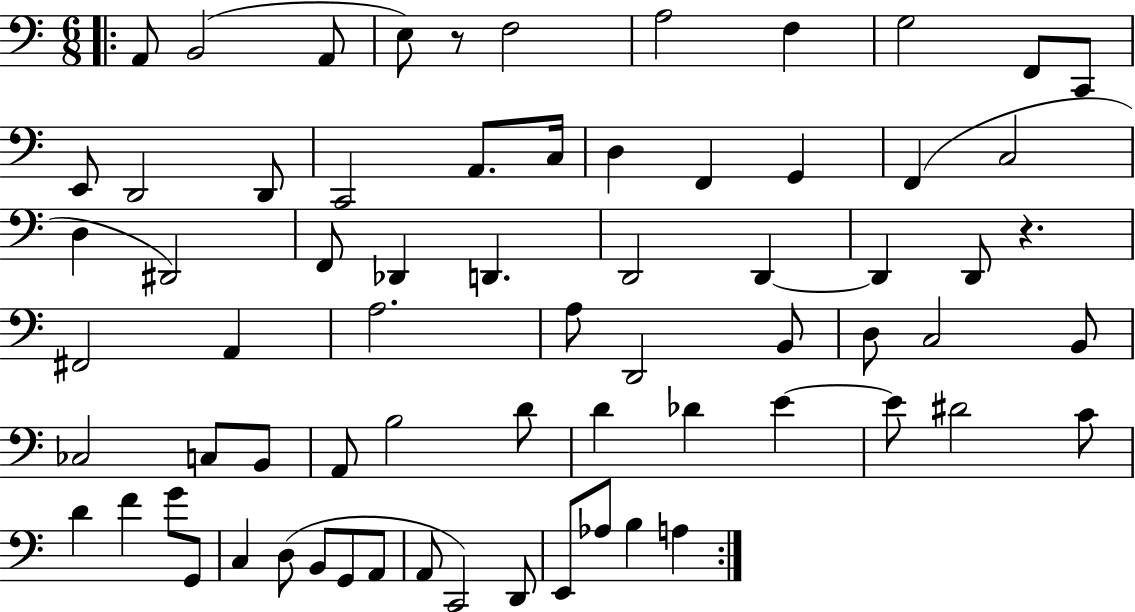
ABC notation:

X:1
T:
M:6/8
L:1/8
K:C clef=bass
|: A,, (B,,4 A,, | E,) z F,4 | A,4 F,2 | G,4 F,, C,, |
E,, D,,4 D,, | C,,4 A,,3/2 C,/2 | D,2 F,,2 G,,2 | (F,,2 C,4 |
D,2 ^D,,4) | F,, _D,,2 =D,,3 | D,,4 D,,2- | D,,2 D,, z3 |
^F,,4 A,,2 | A,6 | A, D,,4 B,, | D, C,4 B,, |
_C,4 =C, B,, | A,, B,4 D | D2 _D2 E2- | E ^D4 C |
D2 F2 G G,, | C,2 (D, B,, G,, A,, | A,, C,,4) D,, | E,, _A, B,2 =A,2 :|